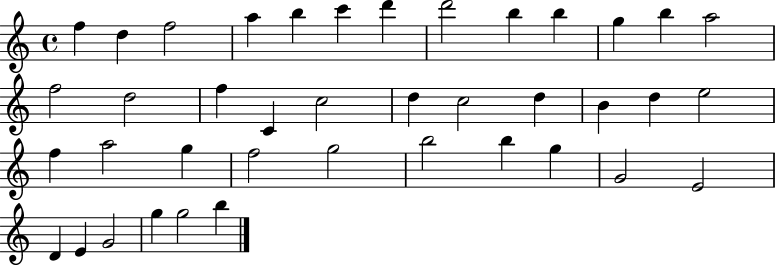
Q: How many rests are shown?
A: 0